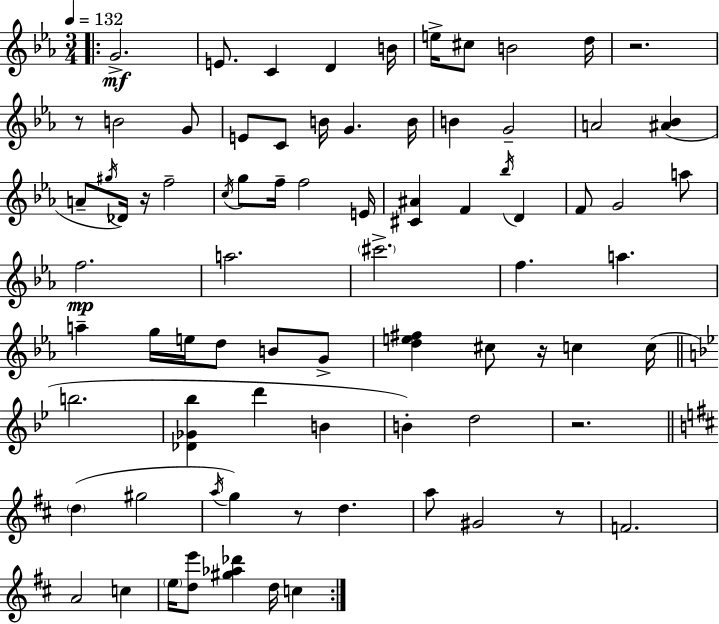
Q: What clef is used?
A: treble